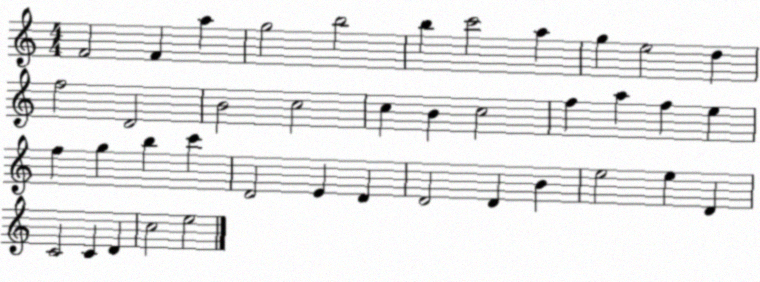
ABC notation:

X:1
T:
M:4/4
L:1/8
K:C
F4 F2 a2 | g4 b4 | b2 c'4 a2 | g2 e4 d2 |
f4 D4 | B4 c4 | c2 B2 c4 | f2 a2 f2 e2 |
f2 g2 b2 c'2 | D4 E2 D2 | D4 D2 B2 | e4 e2 D2 |
C4 C2 D2 | c4 e4 |]